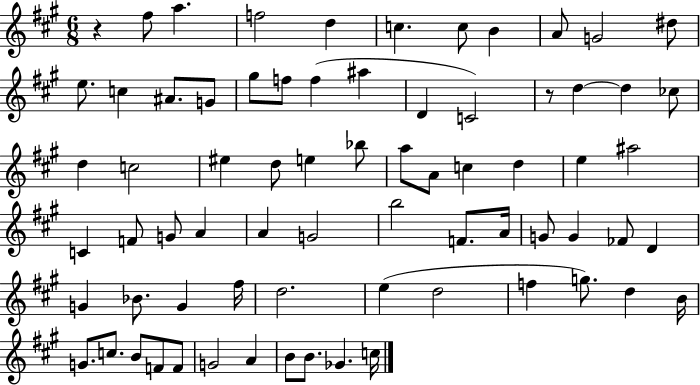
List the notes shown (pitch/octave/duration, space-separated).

R/q F#5/e A5/q. F5/h D5/q C5/q. C5/e B4/q A4/e G4/h D#5/e E5/e. C5/q A#4/e. G4/e G#5/e F5/e F5/q A#5/q D4/q C4/h R/e D5/q D5/q Cb5/e D5/q C5/h E#5/q D5/e E5/q Bb5/e A5/e A4/e C5/q D5/q E5/q A#5/h C4/q F4/e G4/e A4/q A4/q G4/h B5/h F4/e. A4/s G4/e G4/q Fb4/e D4/q G4/q Bb4/e. G4/q F#5/s D5/h. E5/q D5/h F5/q G5/e. D5/q B4/s G4/e. C5/e. B4/e F4/e F4/e G4/h A4/q B4/e B4/e. Gb4/q. C5/s